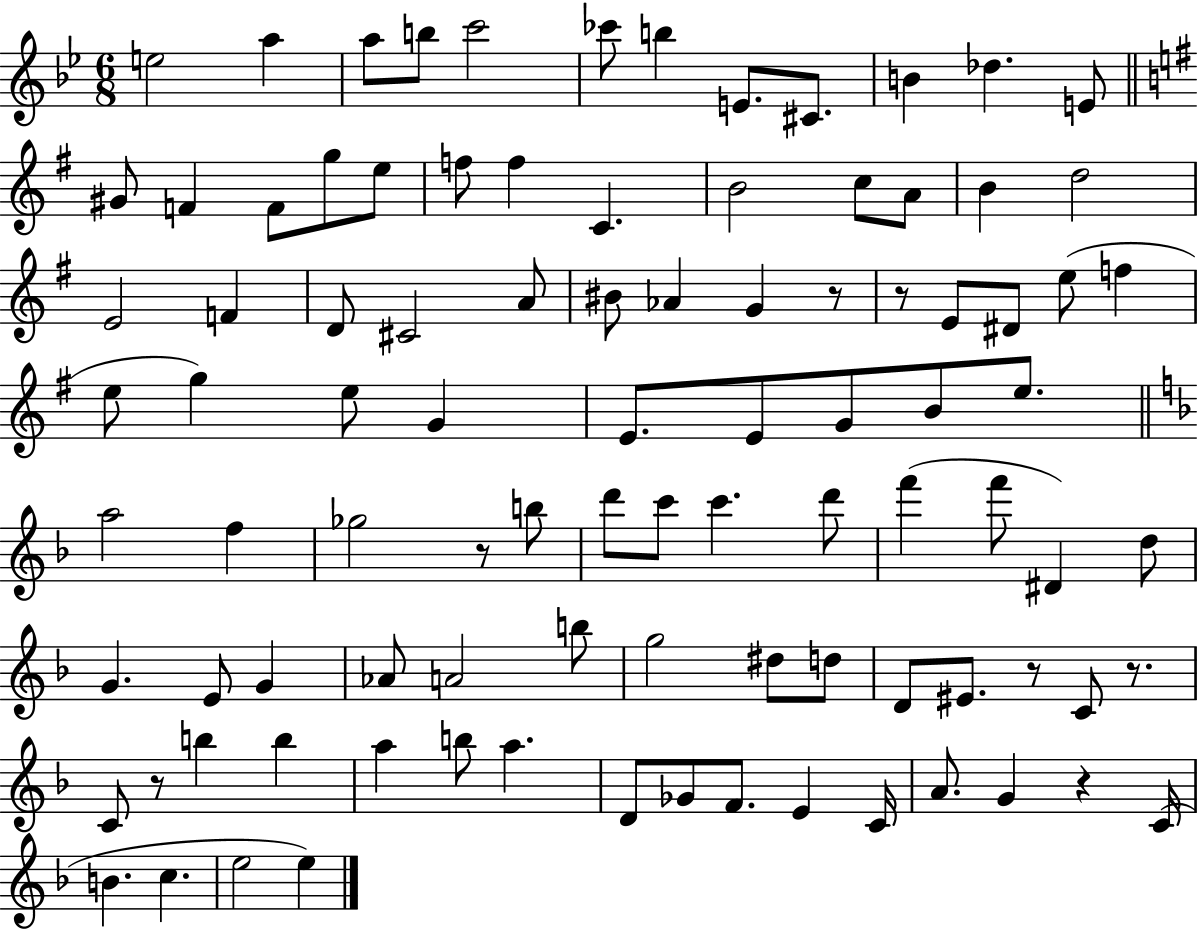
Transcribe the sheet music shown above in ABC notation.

X:1
T:
M:6/8
L:1/8
K:Bb
=e4 a2 | a =b c'4 | _c' =b2 =E3/2 ^C3/2 | =B2 _d3 =E ||
K:Em
^G =F2 =F =g e | =f =f2 C3 | B4 c A | B2 d4 |
E4 =F2 | D ^C4 A | ^B _A2 G2 z | z E ^D (e =f2 |
e g2) e G2 | E3/2 E G B e3/2 ||
K:Dm
a4 f2 | _g4 z =b | d' c' c'3 d' | (f'2 f' ^D2) =d |
G3 E G2 | _A =A4 =b | g4 ^d =d | D ^E3/2 z C z3/2 |
C z =b2 =b2 | a2 =b a3 | D _G F3/2 E2 C/2 | A3/2 G2 z2 (C/2 |
=B3 c3 | e4 e2) |]